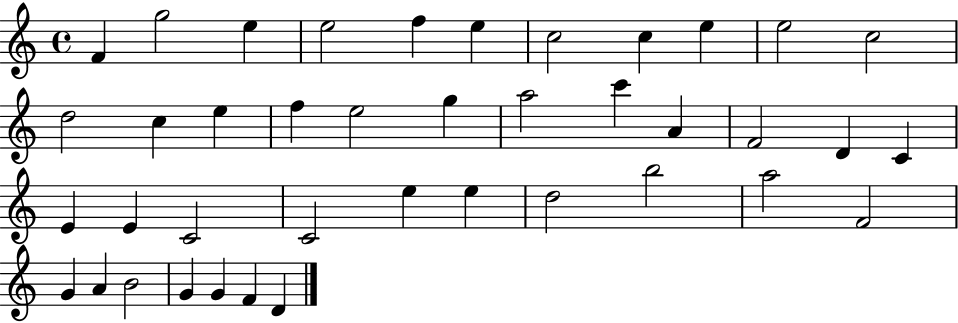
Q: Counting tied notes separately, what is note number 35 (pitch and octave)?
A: A4